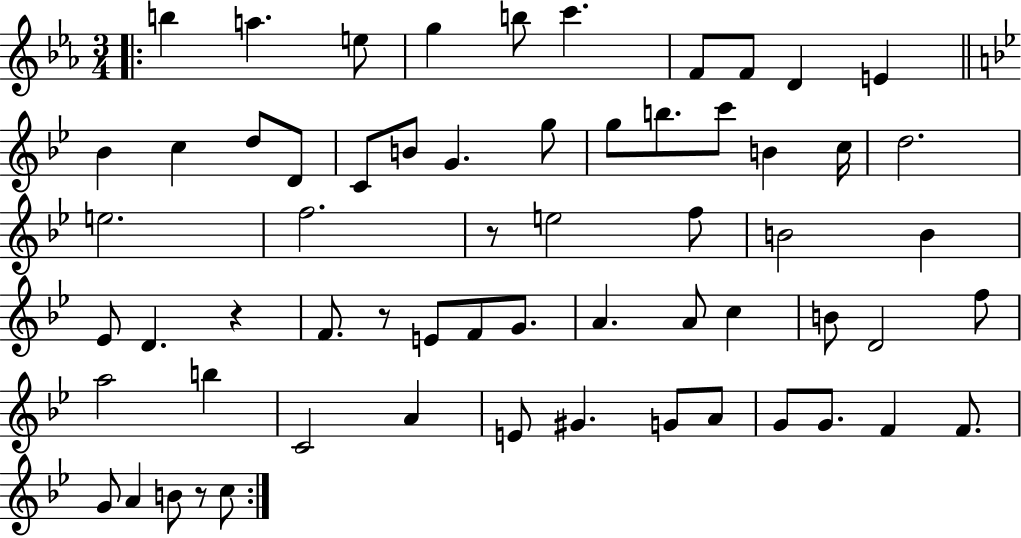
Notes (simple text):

B5/q A5/q. E5/e G5/q B5/e C6/q. F4/e F4/e D4/q E4/q Bb4/q C5/q D5/e D4/e C4/e B4/e G4/q. G5/e G5/e B5/e. C6/e B4/q C5/s D5/h. E5/h. F5/h. R/e E5/h F5/e B4/h B4/q Eb4/e D4/q. R/q F4/e. R/e E4/e F4/e G4/e. A4/q. A4/e C5/q B4/e D4/h F5/e A5/h B5/q C4/h A4/q E4/e G#4/q. G4/e A4/e G4/e G4/e. F4/q F4/e. G4/e A4/q B4/e R/e C5/e